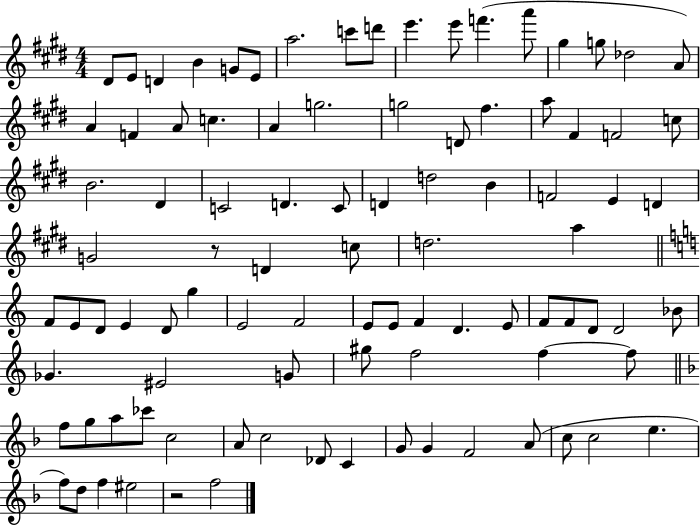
{
  \clef treble
  \numericTimeSignature
  \time 4/4
  \key e \major
  dis'8 e'8 d'4 b'4 g'8 e'8 | a''2. c'''8 d'''8 | e'''4. e'''8 f'''4.( a'''8 | gis''4 g''8 des''2 a'8) | \break a'4 f'4 a'8 c''4. | a'4 g''2. | g''2 d'8 fis''4. | a''8 fis'4 f'2 c''8 | \break b'2. dis'4 | c'2 d'4. c'8 | d'4 d''2 b'4 | f'2 e'4 d'4 | \break g'2 r8 d'4 c''8 | d''2. a''4 | \bar "||" \break \key c \major f'8 e'8 d'8 e'4 d'8 g''4 | e'2 f'2 | e'8 e'8 f'4 d'4. e'8 | f'8 f'8 d'8 d'2 bes'8 | \break ges'4. eis'2 g'8 | gis''8 f''2 f''4~ f''8 | \bar "||" \break \key d \minor f''8 g''8 a''8 ces'''8 c''2 | a'8 c''2 des'8 c'4 | g'8 g'4 f'2 a'8( | c''8 c''2 e''4. | \break f''8) d''8 f''4 eis''2 | r2 f''2 | \bar "|."
}